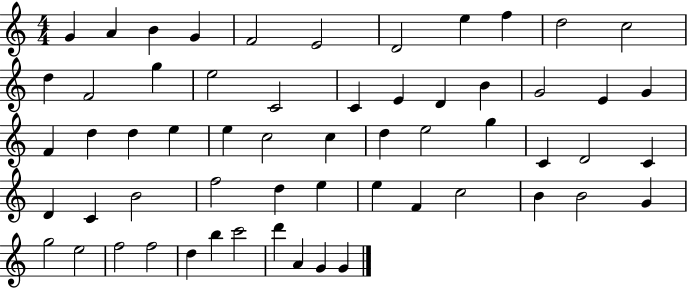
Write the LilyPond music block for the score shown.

{
  \clef treble
  \numericTimeSignature
  \time 4/4
  \key c \major
  g'4 a'4 b'4 g'4 | f'2 e'2 | d'2 e''4 f''4 | d''2 c''2 | \break d''4 f'2 g''4 | e''2 c'2 | c'4 e'4 d'4 b'4 | g'2 e'4 g'4 | \break f'4 d''4 d''4 e''4 | e''4 c''2 c''4 | d''4 e''2 g''4 | c'4 d'2 c'4 | \break d'4 c'4 b'2 | f''2 d''4 e''4 | e''4 f'4 c''2 | b'4 b'2 g'4 | \break g''2 e''2 | f''2 f''2 | d''4 b''4 c'''2 | d'''4 a'4 g'4 g'4 | \break \bar "|."
}